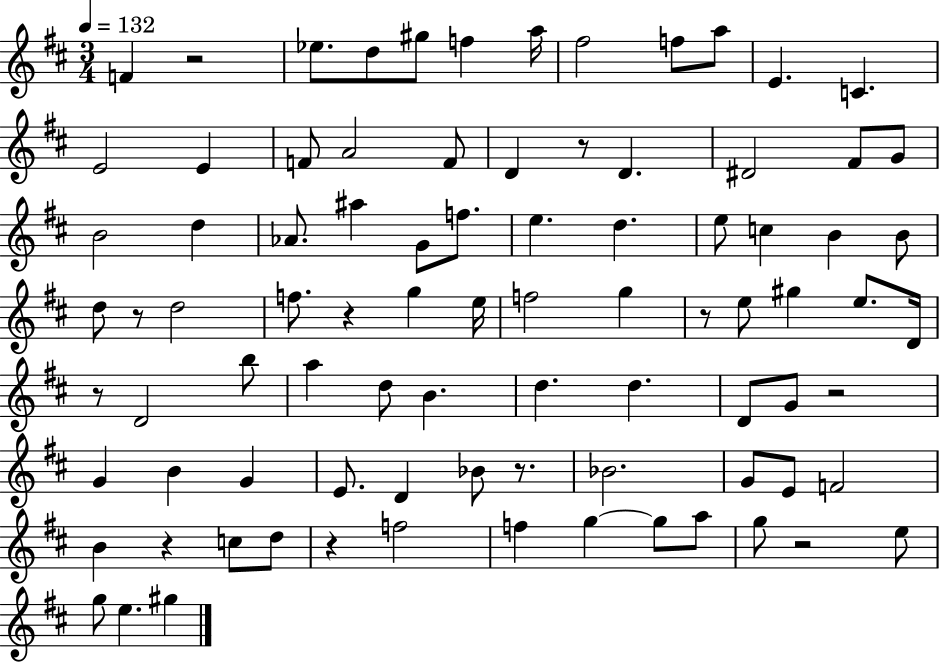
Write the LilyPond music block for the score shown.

{
  \clef treble
  \numericTimeSignature
  \time 3/4
  \key d \major
  \tempo 4 = 132
  f'4 r2 | ees''8. d''8 gis''8 f''4 a''16 | fis''2 f''8 a''8 | e'4. c'4. | \break e'2 e'4 | f'8 a'2 f'8 | d'4 r8 d'4. | dis'2 fis'8 g'8 | \break b'2 d''4 | aes'8. ais''4 g'8 f''8. | e''4. d''4. | e''8 c''4 b'4 b'8 | \break d''8 r8 d''2 | f''8. r4 g''4 e''16 | f''2 g''4 | r8 e''8 gis''4 e''8. d'16 | \break r8 d'2 b''8 | a''4 d''8 b'4. | d''4. d''4. | d'8 g'8 r2 | \break g'4 b'4 g'4 | e'8. d'4 bes'8 r8. | bes'2. | g'8 e'8 f'2 | \break b'4 r4 c''8 d''8 | r4 f''2 | f''4 g''4~ g''8 a''8 | g''8 r2 e''8 | \break g''8 e''4. gis''4 | \bar "|."
}